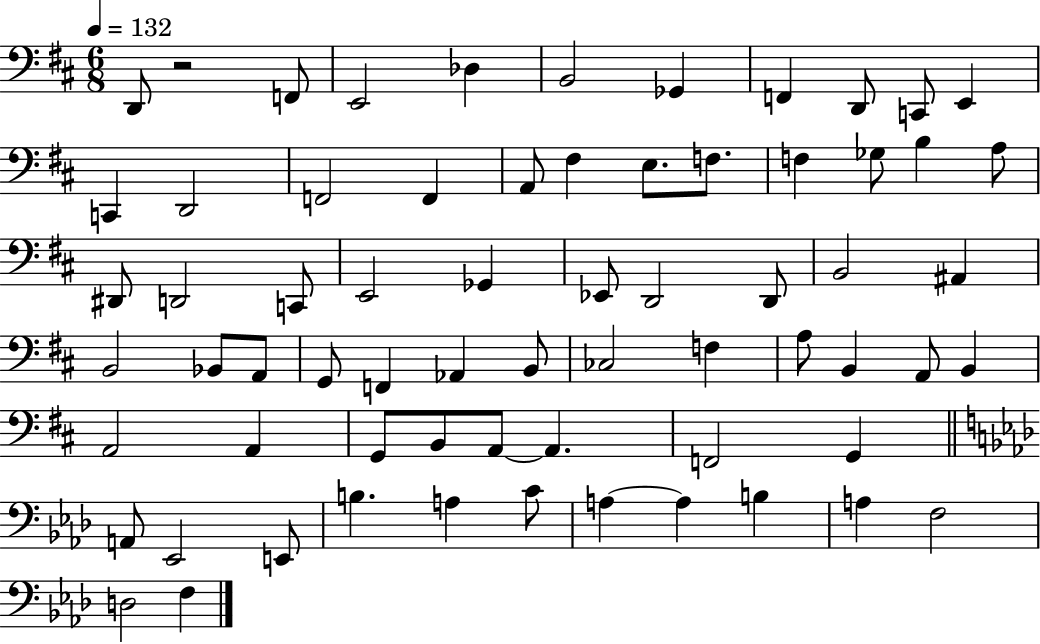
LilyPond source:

{
  \clef bass
  \numericTimeSignature
  \time 6/8
  \key d \major
  \tempo 4 = 132
  d,8 r2 f,8 | e,2 des4 | b,2 ges,4 | f,4 d,8 c,8 e,4 | \break c,4 d,2 | f,2 f,4 | a,8 fis4 e8. f8. | f4 ges8 b4 a8 | \break dis,8 d,2 c,8 | e,2 ges,4 | ees,8 d,2 d,8 | b,2 ais,4 | \break b,2 bes,8 a,8 | g,8 f,4 aes,4 b,8 | ces2 f4 | a8 b,4 a,8 b,4 | \break a,2 a,4 | g,8 b,8 a,8~ a,4. | f,2 g,4 | \bar "||" \break \key aes \major a,8 ees,2 e,8 | b4. a4 c'8 | a4~ a4 b4 | a4 f2 | \break d2 f4 | \bar "|."
}